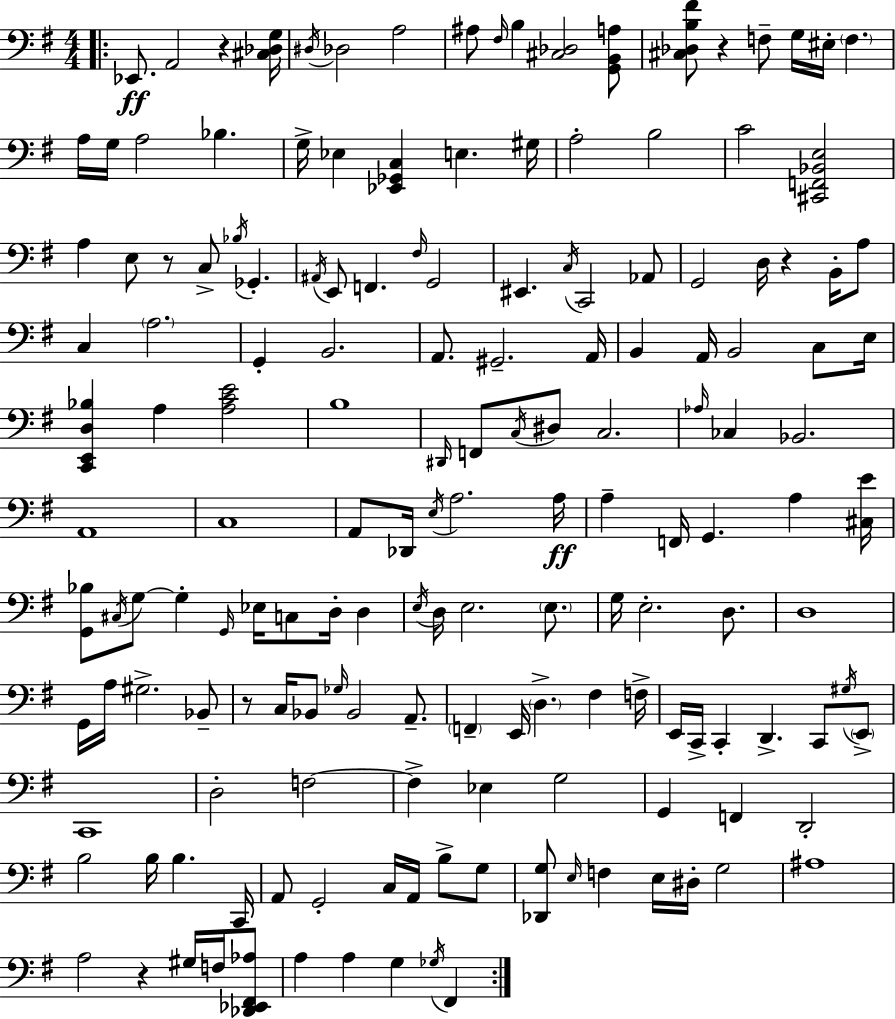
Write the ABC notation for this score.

X:1
T:
M:4/4
L:1/8
K:G clef=bass
|: !ff!_E,,3/2 A,,4 z2 [^C,_D,G,]/2 | {/^D,/2} _D,4 A,4 | ^A, {F,/2} B,2 [^C,_D,]4 [G,,B,,=A,] | [^C,_D,B,F] z2 !tenuto!=F, G,/2 .^E,/2 =F,3 |
A,/2 G,/2 A,4 _B,3 | !accent!G,/2 _E,2 [_E,,_G,,C,]2 =E,3 ^G,/2 | .A,4 B,4 | C4 [^C,,=F,,_B,,E,]4 |
A,2 E, z !accent!C, {/_B,/2} ._G,,3 | {/^A,,/2} E,, =F,,3 {^F,/2} G,,4 | ^E,,3 {/C,/2} C,,4 _A,, | G,,4 D,/2 z2 .B,,/2 A, |
C,2 A,6 | .G,,2 B,,6 | A,,3/2 !tenuto!^G,,6 A,,/2 | B,,2 A,,/2 B,,4 C, E,/2 |
[C,,E,,D,_B,]2 A,2 [A,CE]4 | B,8 | {^D,,/2} =F,, {/C,/2} ^D, C,6 | {_A,/2} _C,2 _B,,6 |
A,,8 | C,8 | A,, _D,,/2 {/E,/2} A,6 !ff!A,/2 | !tenuto!A,2 =F,,/2 G,,3 A,2 [^C,E]/2 |
[G,,_B,] {/^C,/2} G,- .G,2 {G,,/2} _E,/2 =C, .D,/2 D,2 | {/E,/2} D,/2 E,6 E,3/2 | G,/2 .E,6 D,3/2 | D,8 |
G,,/2 A,/2 !accent!^G,6 !tenuto!_B,, | z C,/2 _B,, {_G,/2} _B,,4 !tenuto!A,,3/2 | !tenuto!=F,,2 E,,/2 !accent!D,3 ^F,2 !accent!=F,/2 | E,,/2 !accent!C,,/2 .C,,2 !accent!D,,3 C,, {/^G,/2} !accent!E,, |
C,,8 | .D,4 =F,4- | !accent!=F,2 _E,2 G,4 | G,,2 =F,,2 .D,,4 |
B,4 B,/2 B,3 C,,/2 | A,, .G,,4 C,/2 A,,/2 !accent!B, G, | [_D,,G,] {E,/2} =F,2 E,/2 .^D,/2 G,4 | ^A,8 |
A,4 z2 ^G,/2 =F,/2 [_D,,_E,,^F,,_A,] | A,2 A,2 G,2 {/_G,/2} F,,2 :|